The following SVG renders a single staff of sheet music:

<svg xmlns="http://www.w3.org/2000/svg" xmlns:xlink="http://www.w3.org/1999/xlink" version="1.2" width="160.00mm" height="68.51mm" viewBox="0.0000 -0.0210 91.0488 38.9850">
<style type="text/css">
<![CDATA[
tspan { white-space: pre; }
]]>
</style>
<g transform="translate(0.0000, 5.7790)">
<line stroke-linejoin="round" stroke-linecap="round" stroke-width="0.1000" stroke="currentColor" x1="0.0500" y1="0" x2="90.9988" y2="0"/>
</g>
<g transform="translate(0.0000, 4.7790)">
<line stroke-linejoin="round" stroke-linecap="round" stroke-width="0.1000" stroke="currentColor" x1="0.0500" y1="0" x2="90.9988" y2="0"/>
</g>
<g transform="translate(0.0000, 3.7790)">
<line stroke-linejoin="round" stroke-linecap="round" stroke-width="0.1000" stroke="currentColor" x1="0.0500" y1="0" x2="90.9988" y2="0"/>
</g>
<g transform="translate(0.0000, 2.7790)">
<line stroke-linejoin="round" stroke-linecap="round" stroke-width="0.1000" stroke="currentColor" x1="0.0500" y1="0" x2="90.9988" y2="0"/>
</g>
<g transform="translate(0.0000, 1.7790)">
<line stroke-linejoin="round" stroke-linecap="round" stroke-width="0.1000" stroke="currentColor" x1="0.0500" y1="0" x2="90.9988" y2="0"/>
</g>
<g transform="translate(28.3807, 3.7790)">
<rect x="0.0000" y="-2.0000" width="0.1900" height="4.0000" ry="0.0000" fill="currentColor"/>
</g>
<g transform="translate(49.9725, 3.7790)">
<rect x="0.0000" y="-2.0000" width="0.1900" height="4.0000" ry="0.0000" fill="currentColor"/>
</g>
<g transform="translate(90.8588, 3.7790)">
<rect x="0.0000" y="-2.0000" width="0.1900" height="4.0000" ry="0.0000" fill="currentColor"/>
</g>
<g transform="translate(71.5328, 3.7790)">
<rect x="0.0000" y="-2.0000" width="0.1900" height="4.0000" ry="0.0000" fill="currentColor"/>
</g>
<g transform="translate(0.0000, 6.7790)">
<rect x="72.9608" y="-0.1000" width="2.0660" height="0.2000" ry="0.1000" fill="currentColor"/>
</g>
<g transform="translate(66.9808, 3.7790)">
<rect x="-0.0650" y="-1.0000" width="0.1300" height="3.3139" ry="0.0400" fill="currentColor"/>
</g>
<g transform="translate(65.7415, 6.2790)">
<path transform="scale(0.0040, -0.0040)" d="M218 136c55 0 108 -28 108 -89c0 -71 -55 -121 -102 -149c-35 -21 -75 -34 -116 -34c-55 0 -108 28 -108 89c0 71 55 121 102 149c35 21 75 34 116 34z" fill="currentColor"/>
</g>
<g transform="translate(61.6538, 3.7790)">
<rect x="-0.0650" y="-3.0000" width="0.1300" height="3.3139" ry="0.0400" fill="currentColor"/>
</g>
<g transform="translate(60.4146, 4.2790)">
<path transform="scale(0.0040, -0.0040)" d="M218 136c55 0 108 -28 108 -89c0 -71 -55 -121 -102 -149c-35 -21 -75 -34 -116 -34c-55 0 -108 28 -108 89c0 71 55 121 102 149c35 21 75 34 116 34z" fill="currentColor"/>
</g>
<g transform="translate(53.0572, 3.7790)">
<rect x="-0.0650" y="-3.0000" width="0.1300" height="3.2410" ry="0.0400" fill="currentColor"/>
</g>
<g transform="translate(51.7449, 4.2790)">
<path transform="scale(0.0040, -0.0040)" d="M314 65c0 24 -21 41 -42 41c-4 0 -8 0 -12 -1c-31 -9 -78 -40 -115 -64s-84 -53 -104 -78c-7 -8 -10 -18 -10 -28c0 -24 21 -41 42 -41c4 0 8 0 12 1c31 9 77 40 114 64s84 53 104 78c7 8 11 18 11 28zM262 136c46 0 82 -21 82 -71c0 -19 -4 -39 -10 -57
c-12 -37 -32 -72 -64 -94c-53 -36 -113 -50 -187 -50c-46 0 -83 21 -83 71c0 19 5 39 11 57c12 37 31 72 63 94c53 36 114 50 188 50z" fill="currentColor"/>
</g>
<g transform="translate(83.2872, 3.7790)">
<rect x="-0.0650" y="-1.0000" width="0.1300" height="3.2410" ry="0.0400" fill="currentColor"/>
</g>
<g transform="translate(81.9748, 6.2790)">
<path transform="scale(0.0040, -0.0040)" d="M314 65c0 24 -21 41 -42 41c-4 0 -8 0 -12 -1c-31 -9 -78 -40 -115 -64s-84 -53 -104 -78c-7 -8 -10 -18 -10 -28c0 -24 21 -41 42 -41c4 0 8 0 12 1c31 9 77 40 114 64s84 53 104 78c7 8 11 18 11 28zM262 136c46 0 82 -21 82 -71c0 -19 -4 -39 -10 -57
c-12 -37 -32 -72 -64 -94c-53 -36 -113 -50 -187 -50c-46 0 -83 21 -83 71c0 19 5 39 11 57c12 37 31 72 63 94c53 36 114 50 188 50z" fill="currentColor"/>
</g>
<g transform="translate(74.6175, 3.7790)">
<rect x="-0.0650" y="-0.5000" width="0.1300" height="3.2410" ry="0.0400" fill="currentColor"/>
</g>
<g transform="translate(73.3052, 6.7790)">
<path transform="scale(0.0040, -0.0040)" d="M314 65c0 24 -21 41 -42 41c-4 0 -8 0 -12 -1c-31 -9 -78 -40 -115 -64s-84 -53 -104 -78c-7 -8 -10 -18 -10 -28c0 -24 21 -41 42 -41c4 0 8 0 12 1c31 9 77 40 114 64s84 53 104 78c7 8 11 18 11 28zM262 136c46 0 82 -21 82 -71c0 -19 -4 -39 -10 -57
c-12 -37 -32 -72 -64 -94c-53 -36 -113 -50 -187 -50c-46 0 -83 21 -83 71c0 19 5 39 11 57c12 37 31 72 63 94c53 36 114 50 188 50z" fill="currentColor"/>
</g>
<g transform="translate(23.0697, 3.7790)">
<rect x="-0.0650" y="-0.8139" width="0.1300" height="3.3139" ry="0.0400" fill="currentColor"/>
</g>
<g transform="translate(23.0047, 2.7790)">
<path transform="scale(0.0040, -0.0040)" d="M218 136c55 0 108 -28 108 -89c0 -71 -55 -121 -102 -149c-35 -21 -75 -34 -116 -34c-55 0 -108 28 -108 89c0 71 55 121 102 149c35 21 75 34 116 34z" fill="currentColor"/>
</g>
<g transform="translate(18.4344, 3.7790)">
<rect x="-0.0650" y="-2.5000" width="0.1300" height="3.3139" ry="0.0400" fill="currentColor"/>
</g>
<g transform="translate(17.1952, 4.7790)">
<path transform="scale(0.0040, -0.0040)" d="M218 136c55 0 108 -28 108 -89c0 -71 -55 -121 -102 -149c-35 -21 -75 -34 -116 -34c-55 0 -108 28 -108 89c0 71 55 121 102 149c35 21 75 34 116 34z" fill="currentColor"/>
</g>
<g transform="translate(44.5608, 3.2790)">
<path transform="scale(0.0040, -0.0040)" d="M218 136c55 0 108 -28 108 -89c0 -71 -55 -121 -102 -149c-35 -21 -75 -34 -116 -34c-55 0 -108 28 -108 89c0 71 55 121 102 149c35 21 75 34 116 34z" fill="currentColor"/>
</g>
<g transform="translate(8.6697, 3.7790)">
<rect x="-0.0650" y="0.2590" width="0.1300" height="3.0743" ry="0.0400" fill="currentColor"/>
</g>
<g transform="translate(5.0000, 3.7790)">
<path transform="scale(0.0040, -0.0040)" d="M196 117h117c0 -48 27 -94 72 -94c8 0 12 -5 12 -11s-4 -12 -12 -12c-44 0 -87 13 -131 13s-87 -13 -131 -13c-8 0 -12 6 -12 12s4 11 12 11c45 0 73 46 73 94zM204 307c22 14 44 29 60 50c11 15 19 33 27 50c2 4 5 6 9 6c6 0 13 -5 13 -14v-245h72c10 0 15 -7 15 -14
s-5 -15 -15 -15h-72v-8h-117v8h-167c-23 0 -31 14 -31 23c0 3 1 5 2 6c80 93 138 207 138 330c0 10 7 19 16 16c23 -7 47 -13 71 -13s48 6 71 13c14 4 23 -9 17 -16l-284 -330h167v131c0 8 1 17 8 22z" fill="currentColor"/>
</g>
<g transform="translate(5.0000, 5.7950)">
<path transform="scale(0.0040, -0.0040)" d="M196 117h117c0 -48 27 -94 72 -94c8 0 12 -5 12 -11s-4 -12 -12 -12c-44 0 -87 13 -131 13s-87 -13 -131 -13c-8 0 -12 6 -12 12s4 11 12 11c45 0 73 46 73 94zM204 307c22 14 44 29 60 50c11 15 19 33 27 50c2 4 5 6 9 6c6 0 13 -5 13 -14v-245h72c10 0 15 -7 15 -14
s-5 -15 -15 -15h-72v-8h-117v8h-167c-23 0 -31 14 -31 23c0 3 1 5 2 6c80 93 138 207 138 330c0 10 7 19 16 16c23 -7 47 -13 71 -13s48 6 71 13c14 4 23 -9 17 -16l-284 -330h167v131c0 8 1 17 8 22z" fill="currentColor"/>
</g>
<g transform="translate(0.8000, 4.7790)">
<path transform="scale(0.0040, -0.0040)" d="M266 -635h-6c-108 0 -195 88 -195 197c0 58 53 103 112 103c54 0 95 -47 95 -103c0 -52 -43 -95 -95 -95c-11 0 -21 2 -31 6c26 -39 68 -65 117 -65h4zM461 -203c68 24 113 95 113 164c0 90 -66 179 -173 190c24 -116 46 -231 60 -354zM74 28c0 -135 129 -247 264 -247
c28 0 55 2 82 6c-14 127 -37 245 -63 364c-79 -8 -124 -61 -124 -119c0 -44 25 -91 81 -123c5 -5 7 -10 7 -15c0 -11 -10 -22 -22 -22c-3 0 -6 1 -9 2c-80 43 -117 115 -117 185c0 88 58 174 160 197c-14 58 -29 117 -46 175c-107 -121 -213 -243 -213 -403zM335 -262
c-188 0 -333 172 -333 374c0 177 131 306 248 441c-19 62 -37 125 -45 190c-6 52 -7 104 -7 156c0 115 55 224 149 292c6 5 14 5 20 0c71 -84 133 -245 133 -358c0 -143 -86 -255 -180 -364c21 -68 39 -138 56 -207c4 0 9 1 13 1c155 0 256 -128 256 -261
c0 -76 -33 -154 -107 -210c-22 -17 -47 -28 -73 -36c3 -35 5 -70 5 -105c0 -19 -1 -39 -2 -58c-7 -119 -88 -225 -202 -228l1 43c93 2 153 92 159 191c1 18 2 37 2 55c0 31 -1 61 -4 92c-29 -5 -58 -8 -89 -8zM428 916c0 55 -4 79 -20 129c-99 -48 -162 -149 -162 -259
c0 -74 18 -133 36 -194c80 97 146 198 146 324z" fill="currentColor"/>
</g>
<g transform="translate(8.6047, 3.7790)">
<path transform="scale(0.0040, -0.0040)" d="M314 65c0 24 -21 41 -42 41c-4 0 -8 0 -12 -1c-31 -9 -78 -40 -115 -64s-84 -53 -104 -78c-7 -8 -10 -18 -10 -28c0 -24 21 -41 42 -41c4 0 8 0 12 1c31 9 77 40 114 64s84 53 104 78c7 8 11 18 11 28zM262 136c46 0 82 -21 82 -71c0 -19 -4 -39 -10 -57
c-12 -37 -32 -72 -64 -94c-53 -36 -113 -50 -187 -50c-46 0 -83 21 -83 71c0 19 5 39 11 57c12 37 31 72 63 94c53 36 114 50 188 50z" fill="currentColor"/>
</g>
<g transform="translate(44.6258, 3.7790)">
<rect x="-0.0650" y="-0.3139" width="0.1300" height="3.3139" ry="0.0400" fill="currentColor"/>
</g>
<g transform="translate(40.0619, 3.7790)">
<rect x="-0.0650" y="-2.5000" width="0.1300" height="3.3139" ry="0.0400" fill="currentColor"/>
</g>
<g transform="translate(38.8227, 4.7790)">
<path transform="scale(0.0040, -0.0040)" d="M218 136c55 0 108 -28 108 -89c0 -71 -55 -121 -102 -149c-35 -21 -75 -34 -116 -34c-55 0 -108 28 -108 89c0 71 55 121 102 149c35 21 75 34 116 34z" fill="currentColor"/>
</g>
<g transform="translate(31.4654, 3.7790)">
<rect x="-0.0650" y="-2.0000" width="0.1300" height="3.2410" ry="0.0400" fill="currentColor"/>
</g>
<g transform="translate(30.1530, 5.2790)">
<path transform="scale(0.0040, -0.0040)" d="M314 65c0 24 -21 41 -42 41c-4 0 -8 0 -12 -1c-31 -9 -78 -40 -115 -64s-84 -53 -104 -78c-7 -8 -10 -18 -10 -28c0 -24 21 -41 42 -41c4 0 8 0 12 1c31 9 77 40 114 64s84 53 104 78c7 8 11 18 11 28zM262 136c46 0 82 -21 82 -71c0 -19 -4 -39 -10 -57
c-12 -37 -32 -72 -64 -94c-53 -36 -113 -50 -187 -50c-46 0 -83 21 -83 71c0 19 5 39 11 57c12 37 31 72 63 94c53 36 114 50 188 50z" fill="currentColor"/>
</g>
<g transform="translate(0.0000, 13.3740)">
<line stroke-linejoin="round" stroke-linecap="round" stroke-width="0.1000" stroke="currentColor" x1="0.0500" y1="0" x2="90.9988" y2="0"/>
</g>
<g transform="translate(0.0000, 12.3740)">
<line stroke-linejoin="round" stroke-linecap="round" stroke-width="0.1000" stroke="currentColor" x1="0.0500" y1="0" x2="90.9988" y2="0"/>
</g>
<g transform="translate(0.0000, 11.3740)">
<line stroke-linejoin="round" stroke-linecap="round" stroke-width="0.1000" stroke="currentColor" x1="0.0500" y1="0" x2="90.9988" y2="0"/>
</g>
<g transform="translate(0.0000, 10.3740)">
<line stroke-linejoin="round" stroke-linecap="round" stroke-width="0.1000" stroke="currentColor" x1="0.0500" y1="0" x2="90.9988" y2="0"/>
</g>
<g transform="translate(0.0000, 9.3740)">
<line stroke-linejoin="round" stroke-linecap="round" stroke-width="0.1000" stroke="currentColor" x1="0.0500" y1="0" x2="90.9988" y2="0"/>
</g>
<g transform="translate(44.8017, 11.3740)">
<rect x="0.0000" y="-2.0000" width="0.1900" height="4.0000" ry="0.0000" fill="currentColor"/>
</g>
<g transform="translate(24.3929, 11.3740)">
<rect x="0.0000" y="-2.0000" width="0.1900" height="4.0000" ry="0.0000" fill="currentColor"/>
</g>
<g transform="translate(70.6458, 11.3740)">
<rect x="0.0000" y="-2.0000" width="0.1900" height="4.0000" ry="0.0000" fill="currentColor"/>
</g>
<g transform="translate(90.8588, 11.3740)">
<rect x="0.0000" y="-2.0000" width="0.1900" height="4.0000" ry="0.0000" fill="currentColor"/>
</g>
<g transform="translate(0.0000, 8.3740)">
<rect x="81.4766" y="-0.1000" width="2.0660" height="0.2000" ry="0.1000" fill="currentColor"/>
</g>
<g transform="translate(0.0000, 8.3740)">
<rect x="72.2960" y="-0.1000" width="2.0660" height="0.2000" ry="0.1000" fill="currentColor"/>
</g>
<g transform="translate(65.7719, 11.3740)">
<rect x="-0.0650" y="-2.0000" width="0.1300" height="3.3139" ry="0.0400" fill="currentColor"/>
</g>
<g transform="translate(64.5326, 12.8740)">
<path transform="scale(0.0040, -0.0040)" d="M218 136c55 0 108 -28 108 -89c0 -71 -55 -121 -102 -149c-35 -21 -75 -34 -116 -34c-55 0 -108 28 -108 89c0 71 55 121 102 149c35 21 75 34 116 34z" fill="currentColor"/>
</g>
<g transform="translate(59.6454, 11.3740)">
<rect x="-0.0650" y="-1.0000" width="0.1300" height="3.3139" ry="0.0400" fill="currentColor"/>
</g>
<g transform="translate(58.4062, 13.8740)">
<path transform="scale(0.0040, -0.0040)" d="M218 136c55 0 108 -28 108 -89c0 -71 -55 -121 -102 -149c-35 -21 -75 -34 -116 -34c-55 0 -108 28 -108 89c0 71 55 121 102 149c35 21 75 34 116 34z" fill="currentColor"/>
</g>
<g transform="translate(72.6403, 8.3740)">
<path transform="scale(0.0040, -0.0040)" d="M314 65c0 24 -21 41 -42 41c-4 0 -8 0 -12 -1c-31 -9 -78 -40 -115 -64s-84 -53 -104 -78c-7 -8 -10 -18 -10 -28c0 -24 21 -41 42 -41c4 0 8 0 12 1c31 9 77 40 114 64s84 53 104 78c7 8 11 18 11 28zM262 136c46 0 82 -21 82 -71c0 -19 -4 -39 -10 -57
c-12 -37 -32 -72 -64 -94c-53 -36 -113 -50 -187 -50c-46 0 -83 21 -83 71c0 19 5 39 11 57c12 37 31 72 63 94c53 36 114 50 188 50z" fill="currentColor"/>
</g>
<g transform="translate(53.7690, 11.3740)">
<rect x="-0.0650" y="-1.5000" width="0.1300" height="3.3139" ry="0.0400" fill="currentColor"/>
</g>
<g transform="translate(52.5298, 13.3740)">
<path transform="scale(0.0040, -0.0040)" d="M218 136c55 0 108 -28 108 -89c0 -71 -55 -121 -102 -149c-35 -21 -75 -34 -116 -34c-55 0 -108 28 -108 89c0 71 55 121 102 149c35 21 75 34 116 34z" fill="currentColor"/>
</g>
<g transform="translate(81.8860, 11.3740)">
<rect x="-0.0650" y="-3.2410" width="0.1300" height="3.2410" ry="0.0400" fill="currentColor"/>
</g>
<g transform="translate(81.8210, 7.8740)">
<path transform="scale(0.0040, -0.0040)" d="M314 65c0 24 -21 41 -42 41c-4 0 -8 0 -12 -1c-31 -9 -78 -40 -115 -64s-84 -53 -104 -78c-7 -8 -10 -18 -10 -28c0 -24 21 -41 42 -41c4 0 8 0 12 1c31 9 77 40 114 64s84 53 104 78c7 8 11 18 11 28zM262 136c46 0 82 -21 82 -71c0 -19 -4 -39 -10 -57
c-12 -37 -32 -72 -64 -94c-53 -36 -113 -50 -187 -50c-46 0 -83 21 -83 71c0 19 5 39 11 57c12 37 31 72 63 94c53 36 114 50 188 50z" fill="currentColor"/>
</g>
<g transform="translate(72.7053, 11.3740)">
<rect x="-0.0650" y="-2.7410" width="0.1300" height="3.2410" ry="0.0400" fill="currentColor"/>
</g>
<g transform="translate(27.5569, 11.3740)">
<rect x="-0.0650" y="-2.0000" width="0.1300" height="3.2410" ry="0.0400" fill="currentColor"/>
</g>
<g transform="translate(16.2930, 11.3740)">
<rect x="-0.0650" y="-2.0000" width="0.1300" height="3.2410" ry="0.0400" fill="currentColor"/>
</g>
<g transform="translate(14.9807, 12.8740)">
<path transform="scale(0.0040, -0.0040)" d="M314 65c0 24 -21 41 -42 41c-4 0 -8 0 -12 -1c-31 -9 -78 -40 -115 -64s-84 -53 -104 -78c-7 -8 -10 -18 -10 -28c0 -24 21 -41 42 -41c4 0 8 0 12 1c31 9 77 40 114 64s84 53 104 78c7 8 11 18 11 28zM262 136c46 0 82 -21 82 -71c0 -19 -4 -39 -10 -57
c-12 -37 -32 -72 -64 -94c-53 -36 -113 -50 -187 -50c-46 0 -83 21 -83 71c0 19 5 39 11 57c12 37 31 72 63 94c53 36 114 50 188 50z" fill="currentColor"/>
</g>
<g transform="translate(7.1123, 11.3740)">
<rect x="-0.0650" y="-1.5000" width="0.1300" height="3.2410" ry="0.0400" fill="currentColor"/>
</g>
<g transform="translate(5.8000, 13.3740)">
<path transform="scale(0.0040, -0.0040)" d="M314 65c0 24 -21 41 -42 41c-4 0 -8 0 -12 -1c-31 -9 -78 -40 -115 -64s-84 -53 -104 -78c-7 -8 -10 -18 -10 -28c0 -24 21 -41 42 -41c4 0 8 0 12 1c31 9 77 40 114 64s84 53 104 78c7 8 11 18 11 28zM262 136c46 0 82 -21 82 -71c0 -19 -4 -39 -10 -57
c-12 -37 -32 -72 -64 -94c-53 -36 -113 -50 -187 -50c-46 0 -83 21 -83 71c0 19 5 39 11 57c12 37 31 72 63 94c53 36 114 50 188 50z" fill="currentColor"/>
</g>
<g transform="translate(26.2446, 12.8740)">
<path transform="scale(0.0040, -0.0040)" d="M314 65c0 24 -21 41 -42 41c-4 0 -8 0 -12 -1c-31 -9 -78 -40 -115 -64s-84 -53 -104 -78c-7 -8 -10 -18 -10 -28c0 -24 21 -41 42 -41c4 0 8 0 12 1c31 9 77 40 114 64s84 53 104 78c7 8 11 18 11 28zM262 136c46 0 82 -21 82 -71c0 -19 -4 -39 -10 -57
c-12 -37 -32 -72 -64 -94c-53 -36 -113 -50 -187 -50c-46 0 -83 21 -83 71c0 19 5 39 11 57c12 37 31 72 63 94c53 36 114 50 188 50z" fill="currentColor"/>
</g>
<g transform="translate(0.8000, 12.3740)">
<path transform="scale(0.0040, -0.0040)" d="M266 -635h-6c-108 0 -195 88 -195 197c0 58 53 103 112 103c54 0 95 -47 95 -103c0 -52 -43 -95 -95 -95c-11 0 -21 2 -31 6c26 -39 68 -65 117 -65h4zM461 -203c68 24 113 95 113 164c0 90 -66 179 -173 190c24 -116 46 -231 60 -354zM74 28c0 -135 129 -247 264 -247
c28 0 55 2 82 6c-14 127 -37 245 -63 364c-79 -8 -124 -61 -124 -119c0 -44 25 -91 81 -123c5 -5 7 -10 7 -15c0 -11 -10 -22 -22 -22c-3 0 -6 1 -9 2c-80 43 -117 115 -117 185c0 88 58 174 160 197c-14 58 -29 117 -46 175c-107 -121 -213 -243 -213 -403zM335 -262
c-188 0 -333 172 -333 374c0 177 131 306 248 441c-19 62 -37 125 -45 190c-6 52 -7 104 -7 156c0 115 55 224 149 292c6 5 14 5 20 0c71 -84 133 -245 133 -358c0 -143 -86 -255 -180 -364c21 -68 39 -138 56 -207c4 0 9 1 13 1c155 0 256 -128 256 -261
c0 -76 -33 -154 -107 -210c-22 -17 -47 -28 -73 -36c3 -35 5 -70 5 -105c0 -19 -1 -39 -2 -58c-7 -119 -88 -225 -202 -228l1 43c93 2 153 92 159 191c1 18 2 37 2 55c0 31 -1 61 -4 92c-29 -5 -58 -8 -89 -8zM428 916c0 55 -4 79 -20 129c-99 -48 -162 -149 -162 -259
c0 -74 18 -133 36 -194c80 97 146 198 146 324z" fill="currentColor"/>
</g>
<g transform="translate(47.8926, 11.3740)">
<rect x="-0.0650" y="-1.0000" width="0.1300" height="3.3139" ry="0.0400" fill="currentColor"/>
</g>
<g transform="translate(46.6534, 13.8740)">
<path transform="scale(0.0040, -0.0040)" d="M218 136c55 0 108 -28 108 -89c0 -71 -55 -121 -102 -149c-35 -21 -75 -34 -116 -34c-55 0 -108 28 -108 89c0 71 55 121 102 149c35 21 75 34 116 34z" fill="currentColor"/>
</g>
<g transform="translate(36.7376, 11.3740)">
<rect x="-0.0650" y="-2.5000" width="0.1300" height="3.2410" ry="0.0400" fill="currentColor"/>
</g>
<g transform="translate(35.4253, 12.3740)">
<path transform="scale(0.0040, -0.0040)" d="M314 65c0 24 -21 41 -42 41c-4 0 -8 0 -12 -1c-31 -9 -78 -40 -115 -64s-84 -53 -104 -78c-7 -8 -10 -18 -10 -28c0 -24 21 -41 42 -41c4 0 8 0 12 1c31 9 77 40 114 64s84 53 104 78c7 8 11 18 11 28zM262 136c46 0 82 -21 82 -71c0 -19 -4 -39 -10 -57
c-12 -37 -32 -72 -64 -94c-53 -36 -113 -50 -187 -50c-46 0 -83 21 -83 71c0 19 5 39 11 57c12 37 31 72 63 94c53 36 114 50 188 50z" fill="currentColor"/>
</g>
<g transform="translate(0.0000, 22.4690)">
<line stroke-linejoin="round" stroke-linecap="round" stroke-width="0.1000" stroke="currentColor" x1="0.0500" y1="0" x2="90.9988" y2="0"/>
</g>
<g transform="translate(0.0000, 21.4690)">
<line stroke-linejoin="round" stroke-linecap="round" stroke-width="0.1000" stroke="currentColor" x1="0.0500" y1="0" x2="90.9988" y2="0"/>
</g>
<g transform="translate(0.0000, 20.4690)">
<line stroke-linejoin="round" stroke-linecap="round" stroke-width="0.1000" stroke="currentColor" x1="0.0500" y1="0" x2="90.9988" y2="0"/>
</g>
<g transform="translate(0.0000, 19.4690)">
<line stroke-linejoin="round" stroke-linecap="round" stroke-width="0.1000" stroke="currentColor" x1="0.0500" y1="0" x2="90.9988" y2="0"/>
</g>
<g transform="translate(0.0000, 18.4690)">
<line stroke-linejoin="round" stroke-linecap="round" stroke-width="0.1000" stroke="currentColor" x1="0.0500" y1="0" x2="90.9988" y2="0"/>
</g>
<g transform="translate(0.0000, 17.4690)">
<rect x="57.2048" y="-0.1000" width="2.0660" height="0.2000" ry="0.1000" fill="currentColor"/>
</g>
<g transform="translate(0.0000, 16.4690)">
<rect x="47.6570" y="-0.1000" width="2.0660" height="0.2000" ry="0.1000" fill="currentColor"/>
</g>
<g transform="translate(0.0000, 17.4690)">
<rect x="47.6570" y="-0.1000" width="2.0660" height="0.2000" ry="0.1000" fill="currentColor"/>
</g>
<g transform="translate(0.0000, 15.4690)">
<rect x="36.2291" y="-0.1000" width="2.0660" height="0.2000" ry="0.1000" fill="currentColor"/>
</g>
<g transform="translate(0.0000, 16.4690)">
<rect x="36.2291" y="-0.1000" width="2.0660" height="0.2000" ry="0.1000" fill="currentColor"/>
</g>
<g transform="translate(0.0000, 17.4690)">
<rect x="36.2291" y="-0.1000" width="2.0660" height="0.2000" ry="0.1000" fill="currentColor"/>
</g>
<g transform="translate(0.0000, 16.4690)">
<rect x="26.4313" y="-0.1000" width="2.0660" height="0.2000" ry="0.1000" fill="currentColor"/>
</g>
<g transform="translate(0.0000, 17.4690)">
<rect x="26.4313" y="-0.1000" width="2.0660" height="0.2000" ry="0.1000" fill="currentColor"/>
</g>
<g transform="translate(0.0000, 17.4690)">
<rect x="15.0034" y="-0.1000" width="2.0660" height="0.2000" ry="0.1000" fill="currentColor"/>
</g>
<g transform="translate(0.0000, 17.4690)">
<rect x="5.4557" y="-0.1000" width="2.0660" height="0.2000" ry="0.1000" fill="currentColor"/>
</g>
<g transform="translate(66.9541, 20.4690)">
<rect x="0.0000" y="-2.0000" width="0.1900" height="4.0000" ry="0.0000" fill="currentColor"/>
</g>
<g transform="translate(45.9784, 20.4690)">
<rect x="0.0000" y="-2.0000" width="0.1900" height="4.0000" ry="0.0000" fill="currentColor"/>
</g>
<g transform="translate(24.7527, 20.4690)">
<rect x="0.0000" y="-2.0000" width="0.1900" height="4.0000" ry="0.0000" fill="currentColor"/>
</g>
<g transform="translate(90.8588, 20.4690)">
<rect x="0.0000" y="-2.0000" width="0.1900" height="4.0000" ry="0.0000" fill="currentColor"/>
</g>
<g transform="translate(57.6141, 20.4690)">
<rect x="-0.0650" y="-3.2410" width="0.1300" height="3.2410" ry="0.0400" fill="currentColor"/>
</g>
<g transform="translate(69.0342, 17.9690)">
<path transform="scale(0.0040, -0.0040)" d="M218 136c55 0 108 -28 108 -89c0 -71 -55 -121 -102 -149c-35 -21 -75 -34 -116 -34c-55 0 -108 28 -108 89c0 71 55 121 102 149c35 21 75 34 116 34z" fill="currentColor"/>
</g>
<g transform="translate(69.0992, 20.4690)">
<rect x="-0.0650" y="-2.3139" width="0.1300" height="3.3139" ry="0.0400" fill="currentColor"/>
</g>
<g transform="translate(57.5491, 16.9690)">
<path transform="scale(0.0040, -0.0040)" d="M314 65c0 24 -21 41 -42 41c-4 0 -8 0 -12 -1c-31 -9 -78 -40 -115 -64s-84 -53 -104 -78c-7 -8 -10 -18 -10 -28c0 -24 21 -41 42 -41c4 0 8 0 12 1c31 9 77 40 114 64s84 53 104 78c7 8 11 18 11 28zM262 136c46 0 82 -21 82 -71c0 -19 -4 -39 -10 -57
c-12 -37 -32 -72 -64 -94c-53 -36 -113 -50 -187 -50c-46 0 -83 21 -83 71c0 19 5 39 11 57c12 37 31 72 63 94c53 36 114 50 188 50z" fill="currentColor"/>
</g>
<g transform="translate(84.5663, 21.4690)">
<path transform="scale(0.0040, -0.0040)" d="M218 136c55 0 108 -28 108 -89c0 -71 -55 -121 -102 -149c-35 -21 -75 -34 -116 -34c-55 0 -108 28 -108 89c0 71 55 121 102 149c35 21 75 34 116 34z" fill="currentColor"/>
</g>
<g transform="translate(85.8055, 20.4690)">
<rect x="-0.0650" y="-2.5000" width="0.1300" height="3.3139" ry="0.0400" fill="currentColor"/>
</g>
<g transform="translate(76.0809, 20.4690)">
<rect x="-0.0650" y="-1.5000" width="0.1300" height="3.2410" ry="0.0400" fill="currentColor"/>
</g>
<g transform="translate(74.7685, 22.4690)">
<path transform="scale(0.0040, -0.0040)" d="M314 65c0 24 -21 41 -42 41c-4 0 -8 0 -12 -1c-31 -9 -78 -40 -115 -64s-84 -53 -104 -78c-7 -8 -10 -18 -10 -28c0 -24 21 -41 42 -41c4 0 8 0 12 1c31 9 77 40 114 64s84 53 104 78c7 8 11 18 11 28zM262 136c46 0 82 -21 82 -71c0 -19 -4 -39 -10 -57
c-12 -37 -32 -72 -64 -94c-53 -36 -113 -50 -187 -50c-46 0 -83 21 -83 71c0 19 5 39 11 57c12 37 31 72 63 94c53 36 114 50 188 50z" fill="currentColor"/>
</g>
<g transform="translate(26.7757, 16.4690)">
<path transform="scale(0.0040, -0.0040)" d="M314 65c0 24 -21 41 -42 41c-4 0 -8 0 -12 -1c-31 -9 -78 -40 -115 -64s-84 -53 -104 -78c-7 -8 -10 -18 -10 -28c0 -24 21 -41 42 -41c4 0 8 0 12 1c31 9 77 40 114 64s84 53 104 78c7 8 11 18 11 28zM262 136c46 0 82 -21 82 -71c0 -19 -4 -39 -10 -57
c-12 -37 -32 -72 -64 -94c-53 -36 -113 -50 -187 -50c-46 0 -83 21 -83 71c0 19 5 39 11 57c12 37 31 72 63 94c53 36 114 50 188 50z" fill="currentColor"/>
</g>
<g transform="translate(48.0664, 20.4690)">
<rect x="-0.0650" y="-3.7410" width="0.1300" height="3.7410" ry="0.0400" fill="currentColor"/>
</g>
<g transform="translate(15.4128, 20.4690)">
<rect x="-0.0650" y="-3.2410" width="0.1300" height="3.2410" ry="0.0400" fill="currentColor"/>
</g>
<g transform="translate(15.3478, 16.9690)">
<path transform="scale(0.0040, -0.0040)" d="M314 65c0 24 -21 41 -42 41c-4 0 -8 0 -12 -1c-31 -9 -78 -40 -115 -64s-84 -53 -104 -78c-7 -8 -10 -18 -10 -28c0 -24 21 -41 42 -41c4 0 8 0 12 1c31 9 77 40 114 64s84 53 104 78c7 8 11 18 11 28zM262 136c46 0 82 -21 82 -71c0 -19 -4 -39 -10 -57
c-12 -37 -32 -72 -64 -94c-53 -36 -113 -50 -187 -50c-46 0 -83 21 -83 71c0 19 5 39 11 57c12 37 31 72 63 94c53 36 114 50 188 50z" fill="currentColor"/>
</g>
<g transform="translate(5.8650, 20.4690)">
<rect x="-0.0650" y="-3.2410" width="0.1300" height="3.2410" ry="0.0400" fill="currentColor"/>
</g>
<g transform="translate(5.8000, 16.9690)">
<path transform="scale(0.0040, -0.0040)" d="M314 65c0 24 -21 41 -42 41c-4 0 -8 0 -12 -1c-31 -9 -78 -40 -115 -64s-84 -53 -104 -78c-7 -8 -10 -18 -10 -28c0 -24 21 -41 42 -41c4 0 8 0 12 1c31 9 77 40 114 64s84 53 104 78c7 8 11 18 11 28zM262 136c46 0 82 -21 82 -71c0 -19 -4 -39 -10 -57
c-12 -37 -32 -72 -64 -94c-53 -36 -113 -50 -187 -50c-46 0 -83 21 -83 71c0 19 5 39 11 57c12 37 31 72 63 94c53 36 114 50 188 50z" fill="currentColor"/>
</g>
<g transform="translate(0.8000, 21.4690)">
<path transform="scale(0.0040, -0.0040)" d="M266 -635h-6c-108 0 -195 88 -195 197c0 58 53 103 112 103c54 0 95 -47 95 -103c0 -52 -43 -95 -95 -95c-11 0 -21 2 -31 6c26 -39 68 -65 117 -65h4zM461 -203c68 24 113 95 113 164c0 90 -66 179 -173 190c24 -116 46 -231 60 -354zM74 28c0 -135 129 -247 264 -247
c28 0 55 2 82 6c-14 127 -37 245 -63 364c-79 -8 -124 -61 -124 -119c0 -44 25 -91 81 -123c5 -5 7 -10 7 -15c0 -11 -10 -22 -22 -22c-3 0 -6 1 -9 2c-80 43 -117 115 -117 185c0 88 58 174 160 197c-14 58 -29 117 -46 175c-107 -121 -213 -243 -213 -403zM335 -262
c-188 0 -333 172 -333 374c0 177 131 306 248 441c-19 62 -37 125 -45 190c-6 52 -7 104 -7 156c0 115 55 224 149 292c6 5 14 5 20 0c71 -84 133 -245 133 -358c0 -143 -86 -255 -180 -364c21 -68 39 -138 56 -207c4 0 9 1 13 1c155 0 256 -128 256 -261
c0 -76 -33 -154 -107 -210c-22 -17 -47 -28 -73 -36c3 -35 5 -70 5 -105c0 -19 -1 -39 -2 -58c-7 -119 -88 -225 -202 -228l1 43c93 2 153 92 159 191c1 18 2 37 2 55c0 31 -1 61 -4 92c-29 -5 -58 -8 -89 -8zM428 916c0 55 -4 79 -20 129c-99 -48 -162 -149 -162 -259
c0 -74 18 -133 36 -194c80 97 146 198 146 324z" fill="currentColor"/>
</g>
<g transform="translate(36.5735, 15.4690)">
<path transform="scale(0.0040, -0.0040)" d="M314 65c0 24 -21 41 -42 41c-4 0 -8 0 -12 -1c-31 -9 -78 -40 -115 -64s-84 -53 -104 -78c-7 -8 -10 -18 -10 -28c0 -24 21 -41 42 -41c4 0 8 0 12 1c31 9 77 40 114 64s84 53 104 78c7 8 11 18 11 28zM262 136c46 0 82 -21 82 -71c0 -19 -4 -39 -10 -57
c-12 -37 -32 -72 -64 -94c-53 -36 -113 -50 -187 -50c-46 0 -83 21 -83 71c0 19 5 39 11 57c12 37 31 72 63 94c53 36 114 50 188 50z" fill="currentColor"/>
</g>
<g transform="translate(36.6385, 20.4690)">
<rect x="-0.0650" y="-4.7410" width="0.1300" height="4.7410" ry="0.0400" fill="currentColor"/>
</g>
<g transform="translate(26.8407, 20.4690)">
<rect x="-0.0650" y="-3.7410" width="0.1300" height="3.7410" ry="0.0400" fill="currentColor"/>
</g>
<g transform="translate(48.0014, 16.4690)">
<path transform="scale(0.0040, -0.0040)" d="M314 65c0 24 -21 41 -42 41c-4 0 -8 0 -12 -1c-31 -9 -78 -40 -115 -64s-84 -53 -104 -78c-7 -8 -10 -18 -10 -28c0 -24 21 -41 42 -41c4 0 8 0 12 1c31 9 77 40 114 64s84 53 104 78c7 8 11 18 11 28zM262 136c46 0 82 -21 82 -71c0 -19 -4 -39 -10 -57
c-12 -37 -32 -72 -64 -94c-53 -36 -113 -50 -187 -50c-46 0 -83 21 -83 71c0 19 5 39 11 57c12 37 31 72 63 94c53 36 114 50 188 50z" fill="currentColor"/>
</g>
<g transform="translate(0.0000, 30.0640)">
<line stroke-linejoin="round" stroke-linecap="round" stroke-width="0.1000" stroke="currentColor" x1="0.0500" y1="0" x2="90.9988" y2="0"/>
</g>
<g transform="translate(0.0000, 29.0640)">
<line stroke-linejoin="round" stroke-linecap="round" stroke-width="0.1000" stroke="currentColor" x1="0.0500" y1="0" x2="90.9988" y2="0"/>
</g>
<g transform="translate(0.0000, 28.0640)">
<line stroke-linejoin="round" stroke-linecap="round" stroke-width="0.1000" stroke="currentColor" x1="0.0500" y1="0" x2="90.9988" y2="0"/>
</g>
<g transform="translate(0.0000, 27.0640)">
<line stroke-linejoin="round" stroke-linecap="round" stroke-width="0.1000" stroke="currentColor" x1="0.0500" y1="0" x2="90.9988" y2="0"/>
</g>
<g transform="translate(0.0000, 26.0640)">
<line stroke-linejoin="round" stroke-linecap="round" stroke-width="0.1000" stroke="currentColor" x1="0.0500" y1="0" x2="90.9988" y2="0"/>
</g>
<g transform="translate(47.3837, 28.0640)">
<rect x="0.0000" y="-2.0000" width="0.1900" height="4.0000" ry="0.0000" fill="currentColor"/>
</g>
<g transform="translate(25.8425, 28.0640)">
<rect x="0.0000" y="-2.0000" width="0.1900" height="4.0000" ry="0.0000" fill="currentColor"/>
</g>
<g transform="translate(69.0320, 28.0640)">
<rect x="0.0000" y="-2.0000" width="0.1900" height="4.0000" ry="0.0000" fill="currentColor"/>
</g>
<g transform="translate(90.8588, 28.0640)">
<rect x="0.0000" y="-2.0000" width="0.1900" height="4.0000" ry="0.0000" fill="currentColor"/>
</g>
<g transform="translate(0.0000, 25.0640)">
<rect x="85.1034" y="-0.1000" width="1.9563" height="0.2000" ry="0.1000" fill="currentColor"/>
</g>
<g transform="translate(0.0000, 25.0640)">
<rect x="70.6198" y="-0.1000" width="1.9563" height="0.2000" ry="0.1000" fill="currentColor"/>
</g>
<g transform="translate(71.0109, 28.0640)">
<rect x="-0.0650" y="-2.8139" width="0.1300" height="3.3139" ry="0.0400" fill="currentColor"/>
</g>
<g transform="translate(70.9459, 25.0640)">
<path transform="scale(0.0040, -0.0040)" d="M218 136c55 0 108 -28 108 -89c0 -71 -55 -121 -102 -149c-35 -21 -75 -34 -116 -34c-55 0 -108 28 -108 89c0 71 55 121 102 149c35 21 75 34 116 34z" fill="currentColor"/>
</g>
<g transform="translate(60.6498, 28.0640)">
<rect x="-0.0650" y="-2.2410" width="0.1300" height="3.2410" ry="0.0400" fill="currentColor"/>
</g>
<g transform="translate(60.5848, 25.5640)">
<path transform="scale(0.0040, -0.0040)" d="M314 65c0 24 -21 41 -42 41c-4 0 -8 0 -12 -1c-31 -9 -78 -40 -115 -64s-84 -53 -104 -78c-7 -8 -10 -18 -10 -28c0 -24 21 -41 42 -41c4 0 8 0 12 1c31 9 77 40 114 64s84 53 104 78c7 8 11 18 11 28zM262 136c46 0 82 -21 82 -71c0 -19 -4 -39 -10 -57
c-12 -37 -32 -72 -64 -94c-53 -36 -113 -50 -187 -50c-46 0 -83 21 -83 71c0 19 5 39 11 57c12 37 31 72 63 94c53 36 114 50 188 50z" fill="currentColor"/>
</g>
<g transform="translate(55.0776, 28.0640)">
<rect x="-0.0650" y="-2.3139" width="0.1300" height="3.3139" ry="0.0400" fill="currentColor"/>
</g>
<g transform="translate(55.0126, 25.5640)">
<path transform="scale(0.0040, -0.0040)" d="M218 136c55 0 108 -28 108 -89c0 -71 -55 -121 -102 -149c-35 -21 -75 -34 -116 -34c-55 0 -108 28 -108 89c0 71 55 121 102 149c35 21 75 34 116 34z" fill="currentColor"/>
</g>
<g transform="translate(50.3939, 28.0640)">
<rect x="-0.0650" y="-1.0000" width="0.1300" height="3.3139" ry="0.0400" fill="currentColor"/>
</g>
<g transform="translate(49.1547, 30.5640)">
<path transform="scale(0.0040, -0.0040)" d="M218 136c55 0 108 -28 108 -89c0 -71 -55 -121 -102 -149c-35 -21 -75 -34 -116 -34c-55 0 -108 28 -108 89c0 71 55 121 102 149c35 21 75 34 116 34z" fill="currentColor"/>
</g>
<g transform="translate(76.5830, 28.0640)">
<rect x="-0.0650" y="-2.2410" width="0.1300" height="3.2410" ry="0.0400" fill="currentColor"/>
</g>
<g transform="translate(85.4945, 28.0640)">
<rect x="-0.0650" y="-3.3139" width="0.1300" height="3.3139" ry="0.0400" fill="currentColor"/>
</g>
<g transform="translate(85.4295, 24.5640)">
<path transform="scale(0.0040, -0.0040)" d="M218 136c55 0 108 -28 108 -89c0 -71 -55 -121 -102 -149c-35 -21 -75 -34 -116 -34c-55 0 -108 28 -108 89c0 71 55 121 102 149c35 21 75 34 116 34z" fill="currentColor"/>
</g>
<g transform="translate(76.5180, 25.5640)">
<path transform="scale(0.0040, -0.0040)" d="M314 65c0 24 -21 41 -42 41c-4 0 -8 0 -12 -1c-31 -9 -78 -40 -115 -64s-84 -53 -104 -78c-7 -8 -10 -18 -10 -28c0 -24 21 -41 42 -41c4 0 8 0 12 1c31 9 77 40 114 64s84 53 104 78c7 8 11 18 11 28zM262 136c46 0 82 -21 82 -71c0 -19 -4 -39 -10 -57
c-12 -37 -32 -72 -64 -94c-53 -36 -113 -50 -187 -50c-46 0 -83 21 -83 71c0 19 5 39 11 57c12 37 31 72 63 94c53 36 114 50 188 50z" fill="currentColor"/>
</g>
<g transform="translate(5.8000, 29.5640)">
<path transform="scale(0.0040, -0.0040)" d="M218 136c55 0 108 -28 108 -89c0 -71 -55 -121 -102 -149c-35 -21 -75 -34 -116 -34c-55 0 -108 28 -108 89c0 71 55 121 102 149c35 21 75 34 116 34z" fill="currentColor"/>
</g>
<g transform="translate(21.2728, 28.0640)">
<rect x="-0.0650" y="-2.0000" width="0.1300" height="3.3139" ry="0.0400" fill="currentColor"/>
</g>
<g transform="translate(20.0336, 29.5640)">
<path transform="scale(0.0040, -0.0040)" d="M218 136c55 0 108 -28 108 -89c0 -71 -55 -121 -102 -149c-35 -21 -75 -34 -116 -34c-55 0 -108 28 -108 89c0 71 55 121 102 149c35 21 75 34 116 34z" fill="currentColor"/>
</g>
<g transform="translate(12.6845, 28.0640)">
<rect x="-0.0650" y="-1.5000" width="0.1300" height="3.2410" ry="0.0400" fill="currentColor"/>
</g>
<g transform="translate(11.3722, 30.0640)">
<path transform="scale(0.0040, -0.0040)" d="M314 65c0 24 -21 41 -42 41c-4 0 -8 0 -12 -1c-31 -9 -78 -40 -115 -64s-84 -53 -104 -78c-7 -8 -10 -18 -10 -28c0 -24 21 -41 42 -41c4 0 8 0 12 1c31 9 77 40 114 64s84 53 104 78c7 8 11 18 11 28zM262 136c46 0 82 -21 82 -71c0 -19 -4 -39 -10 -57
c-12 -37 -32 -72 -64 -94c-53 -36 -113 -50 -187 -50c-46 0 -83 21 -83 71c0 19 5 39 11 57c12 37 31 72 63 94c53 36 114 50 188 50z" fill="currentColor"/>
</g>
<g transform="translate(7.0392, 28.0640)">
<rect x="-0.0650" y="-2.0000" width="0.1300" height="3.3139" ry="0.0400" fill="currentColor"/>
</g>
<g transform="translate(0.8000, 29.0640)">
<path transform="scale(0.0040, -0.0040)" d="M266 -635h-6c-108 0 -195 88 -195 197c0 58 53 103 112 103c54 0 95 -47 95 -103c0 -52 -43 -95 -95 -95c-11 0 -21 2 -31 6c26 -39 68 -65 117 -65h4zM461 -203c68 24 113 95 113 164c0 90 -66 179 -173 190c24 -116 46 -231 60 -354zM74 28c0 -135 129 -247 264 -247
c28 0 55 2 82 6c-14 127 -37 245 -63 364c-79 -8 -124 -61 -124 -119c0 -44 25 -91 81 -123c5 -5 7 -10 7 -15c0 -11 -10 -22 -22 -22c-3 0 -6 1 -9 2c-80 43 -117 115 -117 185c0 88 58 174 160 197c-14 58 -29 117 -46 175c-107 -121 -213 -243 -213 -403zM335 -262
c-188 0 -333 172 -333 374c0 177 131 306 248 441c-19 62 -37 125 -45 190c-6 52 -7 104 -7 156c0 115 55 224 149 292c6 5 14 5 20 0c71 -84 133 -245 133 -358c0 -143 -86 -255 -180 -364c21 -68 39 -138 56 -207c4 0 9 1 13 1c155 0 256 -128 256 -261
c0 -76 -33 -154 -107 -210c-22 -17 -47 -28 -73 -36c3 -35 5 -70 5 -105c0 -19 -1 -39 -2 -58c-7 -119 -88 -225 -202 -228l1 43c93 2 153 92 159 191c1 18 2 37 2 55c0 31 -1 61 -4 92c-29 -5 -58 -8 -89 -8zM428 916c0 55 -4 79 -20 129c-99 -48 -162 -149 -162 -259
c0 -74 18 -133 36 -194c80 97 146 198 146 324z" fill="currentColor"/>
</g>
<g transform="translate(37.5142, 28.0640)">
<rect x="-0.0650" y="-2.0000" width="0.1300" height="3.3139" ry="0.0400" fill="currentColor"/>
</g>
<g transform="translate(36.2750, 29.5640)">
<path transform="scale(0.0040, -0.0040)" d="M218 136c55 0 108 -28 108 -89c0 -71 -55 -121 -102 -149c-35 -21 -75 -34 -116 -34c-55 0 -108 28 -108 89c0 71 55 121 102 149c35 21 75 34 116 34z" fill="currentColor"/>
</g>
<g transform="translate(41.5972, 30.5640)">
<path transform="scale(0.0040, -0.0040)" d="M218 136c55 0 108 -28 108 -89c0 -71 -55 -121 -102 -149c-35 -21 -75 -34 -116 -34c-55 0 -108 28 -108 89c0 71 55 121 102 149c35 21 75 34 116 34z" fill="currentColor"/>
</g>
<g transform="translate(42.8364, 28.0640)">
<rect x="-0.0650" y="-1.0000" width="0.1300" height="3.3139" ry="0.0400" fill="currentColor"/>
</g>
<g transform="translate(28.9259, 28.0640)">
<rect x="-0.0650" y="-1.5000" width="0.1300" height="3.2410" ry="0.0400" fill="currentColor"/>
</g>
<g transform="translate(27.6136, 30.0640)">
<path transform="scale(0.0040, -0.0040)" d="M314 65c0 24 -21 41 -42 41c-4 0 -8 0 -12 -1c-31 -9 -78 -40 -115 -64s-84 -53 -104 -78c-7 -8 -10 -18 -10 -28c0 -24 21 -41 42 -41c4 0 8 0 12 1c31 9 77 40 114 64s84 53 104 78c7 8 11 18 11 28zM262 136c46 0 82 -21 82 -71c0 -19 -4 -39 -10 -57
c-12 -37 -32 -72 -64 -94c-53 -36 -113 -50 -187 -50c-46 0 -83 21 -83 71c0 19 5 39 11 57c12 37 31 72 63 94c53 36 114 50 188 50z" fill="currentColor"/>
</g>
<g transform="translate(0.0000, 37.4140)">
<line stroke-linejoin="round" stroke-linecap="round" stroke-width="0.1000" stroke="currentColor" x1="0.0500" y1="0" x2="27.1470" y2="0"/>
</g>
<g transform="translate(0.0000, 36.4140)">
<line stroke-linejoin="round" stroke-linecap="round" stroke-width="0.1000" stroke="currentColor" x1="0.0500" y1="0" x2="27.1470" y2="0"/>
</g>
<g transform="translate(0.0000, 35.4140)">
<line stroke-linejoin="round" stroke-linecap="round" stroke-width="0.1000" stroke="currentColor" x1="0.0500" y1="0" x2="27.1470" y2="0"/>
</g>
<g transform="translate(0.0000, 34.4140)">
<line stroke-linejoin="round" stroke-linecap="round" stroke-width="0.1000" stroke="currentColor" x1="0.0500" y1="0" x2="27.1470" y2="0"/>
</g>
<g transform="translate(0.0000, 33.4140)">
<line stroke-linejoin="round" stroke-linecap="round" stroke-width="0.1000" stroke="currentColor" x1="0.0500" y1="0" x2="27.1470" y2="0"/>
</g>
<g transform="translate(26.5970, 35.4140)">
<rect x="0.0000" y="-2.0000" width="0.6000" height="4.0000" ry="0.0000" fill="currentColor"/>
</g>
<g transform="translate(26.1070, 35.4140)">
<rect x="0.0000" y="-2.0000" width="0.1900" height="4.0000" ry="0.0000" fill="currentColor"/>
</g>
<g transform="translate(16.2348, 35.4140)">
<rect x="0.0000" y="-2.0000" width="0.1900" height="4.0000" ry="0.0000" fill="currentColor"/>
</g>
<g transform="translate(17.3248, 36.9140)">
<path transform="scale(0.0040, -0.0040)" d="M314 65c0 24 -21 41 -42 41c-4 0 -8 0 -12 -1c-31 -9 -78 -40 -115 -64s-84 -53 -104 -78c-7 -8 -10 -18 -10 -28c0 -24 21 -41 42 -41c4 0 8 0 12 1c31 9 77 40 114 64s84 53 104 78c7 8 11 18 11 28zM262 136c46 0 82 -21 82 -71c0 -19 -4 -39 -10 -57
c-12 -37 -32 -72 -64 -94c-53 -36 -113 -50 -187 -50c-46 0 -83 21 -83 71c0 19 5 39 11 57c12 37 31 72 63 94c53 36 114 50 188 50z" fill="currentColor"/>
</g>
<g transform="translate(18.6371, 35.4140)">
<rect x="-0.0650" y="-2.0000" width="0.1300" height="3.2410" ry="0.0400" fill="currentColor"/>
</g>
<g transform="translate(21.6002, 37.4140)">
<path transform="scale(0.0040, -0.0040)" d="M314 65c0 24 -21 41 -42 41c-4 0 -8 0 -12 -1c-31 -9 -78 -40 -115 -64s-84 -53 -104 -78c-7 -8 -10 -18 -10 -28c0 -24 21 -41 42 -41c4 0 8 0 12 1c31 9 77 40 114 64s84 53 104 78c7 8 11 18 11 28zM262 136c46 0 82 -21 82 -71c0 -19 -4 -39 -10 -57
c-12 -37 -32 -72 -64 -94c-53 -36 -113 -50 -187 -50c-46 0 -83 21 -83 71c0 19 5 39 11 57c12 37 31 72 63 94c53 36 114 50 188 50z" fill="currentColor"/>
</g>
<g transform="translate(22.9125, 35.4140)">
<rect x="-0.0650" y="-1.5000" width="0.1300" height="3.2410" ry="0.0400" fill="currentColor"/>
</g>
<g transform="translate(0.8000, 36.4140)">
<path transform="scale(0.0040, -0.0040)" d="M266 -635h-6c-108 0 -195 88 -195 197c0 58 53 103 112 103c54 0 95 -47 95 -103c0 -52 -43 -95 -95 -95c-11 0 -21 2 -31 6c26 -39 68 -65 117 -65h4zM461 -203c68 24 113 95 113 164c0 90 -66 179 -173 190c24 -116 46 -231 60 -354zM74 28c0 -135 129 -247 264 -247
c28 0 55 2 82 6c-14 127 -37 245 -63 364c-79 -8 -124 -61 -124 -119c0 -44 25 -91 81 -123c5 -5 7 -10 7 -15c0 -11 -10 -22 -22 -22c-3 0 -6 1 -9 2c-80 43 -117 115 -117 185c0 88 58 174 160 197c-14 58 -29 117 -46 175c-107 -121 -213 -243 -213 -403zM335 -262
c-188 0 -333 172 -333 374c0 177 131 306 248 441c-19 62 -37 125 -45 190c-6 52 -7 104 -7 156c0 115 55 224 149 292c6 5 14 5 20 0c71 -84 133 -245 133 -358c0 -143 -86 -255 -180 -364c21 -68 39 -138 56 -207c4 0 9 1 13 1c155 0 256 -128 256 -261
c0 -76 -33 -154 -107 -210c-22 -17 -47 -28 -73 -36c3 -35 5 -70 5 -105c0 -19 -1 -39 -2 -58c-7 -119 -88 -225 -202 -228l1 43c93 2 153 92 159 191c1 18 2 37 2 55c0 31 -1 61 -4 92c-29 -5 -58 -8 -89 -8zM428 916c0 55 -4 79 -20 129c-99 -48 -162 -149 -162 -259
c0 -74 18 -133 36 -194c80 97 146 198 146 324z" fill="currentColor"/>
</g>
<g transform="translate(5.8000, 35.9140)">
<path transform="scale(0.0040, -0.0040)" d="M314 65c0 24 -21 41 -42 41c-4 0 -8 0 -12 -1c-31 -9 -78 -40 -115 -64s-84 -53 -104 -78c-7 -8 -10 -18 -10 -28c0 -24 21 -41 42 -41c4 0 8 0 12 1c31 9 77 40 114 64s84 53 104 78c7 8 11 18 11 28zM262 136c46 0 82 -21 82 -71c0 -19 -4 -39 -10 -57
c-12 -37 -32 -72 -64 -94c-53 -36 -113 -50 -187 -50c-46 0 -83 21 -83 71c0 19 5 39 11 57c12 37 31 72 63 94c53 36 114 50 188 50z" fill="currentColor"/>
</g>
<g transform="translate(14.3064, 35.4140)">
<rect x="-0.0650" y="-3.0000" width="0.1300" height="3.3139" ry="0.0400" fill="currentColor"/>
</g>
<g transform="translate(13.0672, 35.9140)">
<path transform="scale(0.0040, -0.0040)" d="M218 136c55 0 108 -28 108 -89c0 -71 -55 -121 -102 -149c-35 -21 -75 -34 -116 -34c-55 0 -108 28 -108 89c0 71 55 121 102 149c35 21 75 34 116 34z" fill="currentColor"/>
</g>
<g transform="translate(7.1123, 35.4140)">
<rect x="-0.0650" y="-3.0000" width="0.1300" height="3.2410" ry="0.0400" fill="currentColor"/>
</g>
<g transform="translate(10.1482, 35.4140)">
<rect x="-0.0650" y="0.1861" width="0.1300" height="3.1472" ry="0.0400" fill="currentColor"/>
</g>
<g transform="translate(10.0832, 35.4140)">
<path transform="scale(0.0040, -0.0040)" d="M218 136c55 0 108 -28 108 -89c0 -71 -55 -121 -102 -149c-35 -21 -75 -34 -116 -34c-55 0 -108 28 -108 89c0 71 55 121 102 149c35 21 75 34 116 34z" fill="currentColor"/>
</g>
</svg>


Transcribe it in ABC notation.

X:1
T:
M:4/4
L:1/8
K:C
B4 G2 d2 | F4 G2 c2 | A4 A2 D2 | C4 D4 |
E4 F4 | F4 G4 | D2 E2 D2 F2 | a4 b4 |
b4 b4 | c'4 e'4 | c'4 b4 | g2 E4 G2 |
F2 E4 F2 | E4 F2 D2 | D2 g2 g4 | a2 g4 b2 |
A4 B2 A2 | F4 E4 |]